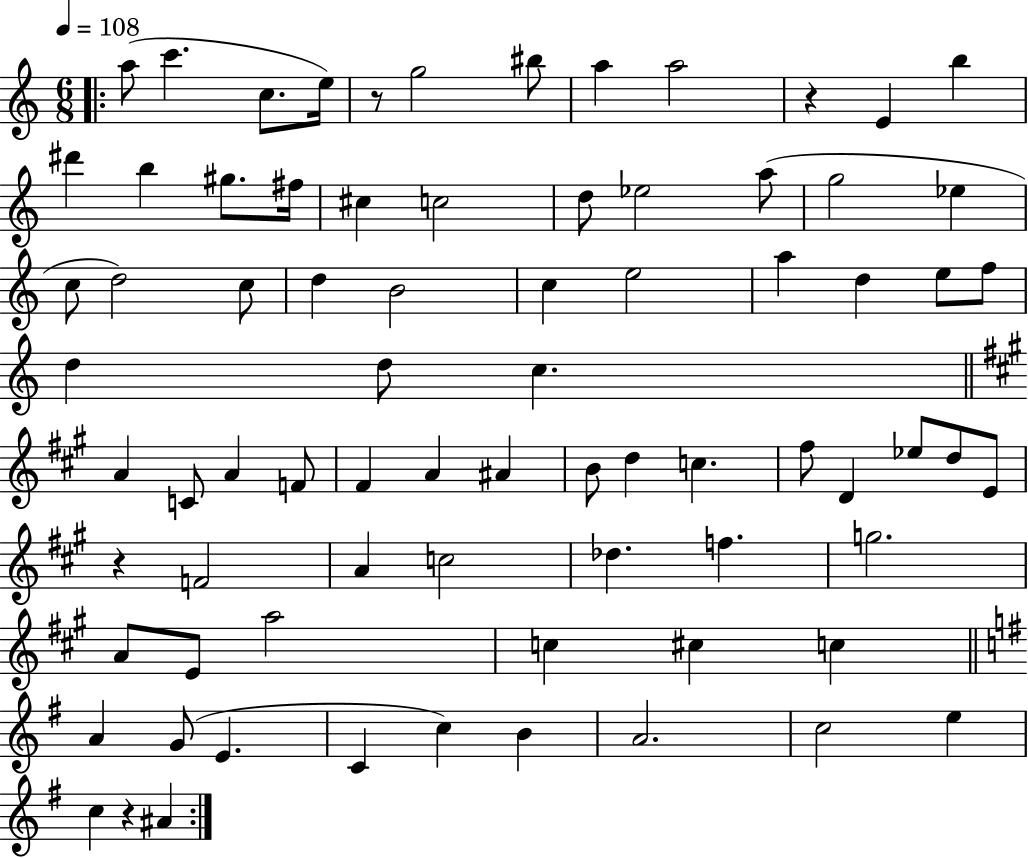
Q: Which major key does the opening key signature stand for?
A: C major